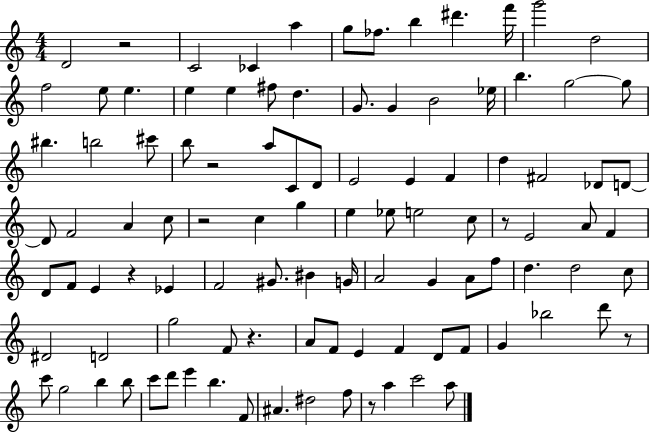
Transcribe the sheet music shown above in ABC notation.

X:1
T:
M:4/4
L:1/8
K:C
D4 z4 | C4 _C2 a2 | g _f3/2 b2 ^d'3 =f'/2 | g'4 d4 |
f4 e e3 | e2 e2 ^f d3 | G3/2 G2 B4 _e/2 | b3 g4- g |
^b3 =b4 ^c' | b z4 a C D | E4 E2 F2 | d2 ^F4 _D =D- |
D F4 A2 c | z4 c2 g2 | e2 _e =e4 c | z E4 A F2 |
D F E2 z2 _E2 | F4 ^G3/2 ^B2 =G/2 | A4 G2 A f | d3 d4 c |
^D4 =D4 | g4 F z3 | A F E2 F2 D F | G2 _b4 d' z |
c' g4 b2 b | c' d' e'2 b3 F | ^A3 ^d4 f | z a2 c'4 a |]